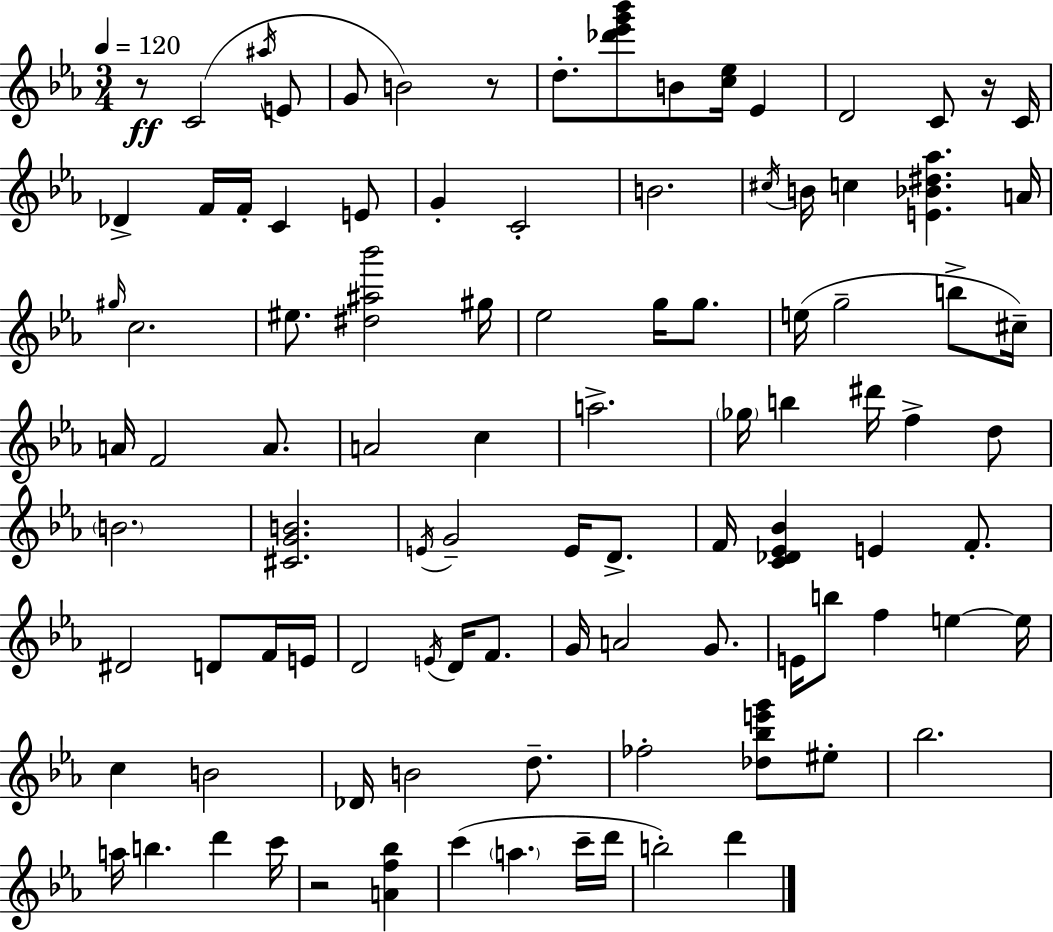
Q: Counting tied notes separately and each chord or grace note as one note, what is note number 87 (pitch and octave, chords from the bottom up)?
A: D6